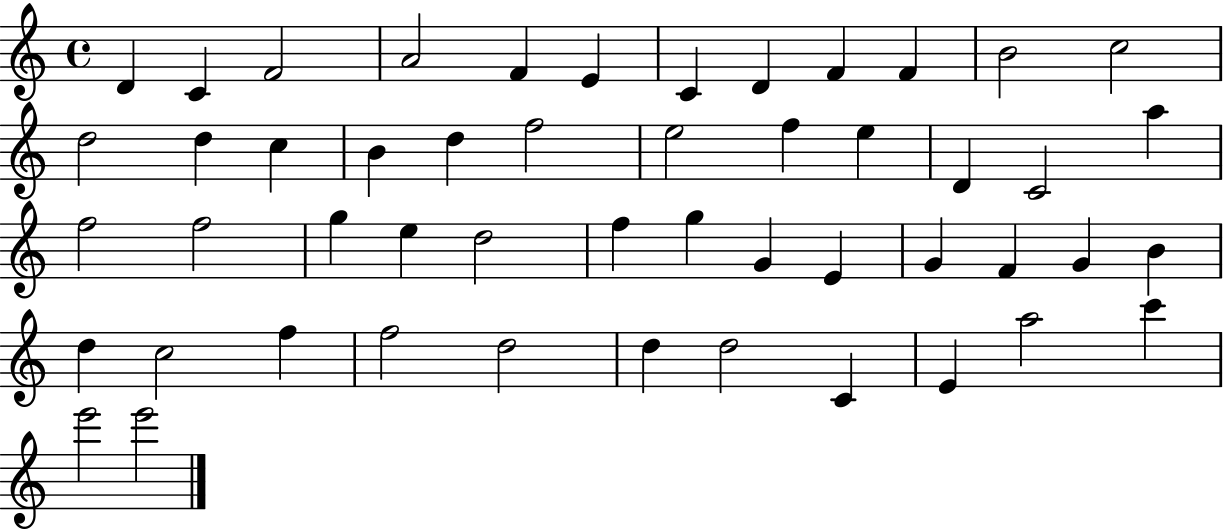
D4/q C4/q F4/h A4/h F4/q E4/q C4/q D4/q F4/q F4/q B4/h C5/h D5/h D5/q C5/q B4/q D5/q F5/h E5/h F5/q E5/q D4/q C4/h A5/q F5/h F5/h G5/q E5/q D5/h F5/q G5/q G4/q E4/q G4/q F4/q G4/q B4/q D5/q C5/h F5/q F5/h D5/h D5/q D5/h C4/q E4/q A5/h C6/q E6/h E6/h